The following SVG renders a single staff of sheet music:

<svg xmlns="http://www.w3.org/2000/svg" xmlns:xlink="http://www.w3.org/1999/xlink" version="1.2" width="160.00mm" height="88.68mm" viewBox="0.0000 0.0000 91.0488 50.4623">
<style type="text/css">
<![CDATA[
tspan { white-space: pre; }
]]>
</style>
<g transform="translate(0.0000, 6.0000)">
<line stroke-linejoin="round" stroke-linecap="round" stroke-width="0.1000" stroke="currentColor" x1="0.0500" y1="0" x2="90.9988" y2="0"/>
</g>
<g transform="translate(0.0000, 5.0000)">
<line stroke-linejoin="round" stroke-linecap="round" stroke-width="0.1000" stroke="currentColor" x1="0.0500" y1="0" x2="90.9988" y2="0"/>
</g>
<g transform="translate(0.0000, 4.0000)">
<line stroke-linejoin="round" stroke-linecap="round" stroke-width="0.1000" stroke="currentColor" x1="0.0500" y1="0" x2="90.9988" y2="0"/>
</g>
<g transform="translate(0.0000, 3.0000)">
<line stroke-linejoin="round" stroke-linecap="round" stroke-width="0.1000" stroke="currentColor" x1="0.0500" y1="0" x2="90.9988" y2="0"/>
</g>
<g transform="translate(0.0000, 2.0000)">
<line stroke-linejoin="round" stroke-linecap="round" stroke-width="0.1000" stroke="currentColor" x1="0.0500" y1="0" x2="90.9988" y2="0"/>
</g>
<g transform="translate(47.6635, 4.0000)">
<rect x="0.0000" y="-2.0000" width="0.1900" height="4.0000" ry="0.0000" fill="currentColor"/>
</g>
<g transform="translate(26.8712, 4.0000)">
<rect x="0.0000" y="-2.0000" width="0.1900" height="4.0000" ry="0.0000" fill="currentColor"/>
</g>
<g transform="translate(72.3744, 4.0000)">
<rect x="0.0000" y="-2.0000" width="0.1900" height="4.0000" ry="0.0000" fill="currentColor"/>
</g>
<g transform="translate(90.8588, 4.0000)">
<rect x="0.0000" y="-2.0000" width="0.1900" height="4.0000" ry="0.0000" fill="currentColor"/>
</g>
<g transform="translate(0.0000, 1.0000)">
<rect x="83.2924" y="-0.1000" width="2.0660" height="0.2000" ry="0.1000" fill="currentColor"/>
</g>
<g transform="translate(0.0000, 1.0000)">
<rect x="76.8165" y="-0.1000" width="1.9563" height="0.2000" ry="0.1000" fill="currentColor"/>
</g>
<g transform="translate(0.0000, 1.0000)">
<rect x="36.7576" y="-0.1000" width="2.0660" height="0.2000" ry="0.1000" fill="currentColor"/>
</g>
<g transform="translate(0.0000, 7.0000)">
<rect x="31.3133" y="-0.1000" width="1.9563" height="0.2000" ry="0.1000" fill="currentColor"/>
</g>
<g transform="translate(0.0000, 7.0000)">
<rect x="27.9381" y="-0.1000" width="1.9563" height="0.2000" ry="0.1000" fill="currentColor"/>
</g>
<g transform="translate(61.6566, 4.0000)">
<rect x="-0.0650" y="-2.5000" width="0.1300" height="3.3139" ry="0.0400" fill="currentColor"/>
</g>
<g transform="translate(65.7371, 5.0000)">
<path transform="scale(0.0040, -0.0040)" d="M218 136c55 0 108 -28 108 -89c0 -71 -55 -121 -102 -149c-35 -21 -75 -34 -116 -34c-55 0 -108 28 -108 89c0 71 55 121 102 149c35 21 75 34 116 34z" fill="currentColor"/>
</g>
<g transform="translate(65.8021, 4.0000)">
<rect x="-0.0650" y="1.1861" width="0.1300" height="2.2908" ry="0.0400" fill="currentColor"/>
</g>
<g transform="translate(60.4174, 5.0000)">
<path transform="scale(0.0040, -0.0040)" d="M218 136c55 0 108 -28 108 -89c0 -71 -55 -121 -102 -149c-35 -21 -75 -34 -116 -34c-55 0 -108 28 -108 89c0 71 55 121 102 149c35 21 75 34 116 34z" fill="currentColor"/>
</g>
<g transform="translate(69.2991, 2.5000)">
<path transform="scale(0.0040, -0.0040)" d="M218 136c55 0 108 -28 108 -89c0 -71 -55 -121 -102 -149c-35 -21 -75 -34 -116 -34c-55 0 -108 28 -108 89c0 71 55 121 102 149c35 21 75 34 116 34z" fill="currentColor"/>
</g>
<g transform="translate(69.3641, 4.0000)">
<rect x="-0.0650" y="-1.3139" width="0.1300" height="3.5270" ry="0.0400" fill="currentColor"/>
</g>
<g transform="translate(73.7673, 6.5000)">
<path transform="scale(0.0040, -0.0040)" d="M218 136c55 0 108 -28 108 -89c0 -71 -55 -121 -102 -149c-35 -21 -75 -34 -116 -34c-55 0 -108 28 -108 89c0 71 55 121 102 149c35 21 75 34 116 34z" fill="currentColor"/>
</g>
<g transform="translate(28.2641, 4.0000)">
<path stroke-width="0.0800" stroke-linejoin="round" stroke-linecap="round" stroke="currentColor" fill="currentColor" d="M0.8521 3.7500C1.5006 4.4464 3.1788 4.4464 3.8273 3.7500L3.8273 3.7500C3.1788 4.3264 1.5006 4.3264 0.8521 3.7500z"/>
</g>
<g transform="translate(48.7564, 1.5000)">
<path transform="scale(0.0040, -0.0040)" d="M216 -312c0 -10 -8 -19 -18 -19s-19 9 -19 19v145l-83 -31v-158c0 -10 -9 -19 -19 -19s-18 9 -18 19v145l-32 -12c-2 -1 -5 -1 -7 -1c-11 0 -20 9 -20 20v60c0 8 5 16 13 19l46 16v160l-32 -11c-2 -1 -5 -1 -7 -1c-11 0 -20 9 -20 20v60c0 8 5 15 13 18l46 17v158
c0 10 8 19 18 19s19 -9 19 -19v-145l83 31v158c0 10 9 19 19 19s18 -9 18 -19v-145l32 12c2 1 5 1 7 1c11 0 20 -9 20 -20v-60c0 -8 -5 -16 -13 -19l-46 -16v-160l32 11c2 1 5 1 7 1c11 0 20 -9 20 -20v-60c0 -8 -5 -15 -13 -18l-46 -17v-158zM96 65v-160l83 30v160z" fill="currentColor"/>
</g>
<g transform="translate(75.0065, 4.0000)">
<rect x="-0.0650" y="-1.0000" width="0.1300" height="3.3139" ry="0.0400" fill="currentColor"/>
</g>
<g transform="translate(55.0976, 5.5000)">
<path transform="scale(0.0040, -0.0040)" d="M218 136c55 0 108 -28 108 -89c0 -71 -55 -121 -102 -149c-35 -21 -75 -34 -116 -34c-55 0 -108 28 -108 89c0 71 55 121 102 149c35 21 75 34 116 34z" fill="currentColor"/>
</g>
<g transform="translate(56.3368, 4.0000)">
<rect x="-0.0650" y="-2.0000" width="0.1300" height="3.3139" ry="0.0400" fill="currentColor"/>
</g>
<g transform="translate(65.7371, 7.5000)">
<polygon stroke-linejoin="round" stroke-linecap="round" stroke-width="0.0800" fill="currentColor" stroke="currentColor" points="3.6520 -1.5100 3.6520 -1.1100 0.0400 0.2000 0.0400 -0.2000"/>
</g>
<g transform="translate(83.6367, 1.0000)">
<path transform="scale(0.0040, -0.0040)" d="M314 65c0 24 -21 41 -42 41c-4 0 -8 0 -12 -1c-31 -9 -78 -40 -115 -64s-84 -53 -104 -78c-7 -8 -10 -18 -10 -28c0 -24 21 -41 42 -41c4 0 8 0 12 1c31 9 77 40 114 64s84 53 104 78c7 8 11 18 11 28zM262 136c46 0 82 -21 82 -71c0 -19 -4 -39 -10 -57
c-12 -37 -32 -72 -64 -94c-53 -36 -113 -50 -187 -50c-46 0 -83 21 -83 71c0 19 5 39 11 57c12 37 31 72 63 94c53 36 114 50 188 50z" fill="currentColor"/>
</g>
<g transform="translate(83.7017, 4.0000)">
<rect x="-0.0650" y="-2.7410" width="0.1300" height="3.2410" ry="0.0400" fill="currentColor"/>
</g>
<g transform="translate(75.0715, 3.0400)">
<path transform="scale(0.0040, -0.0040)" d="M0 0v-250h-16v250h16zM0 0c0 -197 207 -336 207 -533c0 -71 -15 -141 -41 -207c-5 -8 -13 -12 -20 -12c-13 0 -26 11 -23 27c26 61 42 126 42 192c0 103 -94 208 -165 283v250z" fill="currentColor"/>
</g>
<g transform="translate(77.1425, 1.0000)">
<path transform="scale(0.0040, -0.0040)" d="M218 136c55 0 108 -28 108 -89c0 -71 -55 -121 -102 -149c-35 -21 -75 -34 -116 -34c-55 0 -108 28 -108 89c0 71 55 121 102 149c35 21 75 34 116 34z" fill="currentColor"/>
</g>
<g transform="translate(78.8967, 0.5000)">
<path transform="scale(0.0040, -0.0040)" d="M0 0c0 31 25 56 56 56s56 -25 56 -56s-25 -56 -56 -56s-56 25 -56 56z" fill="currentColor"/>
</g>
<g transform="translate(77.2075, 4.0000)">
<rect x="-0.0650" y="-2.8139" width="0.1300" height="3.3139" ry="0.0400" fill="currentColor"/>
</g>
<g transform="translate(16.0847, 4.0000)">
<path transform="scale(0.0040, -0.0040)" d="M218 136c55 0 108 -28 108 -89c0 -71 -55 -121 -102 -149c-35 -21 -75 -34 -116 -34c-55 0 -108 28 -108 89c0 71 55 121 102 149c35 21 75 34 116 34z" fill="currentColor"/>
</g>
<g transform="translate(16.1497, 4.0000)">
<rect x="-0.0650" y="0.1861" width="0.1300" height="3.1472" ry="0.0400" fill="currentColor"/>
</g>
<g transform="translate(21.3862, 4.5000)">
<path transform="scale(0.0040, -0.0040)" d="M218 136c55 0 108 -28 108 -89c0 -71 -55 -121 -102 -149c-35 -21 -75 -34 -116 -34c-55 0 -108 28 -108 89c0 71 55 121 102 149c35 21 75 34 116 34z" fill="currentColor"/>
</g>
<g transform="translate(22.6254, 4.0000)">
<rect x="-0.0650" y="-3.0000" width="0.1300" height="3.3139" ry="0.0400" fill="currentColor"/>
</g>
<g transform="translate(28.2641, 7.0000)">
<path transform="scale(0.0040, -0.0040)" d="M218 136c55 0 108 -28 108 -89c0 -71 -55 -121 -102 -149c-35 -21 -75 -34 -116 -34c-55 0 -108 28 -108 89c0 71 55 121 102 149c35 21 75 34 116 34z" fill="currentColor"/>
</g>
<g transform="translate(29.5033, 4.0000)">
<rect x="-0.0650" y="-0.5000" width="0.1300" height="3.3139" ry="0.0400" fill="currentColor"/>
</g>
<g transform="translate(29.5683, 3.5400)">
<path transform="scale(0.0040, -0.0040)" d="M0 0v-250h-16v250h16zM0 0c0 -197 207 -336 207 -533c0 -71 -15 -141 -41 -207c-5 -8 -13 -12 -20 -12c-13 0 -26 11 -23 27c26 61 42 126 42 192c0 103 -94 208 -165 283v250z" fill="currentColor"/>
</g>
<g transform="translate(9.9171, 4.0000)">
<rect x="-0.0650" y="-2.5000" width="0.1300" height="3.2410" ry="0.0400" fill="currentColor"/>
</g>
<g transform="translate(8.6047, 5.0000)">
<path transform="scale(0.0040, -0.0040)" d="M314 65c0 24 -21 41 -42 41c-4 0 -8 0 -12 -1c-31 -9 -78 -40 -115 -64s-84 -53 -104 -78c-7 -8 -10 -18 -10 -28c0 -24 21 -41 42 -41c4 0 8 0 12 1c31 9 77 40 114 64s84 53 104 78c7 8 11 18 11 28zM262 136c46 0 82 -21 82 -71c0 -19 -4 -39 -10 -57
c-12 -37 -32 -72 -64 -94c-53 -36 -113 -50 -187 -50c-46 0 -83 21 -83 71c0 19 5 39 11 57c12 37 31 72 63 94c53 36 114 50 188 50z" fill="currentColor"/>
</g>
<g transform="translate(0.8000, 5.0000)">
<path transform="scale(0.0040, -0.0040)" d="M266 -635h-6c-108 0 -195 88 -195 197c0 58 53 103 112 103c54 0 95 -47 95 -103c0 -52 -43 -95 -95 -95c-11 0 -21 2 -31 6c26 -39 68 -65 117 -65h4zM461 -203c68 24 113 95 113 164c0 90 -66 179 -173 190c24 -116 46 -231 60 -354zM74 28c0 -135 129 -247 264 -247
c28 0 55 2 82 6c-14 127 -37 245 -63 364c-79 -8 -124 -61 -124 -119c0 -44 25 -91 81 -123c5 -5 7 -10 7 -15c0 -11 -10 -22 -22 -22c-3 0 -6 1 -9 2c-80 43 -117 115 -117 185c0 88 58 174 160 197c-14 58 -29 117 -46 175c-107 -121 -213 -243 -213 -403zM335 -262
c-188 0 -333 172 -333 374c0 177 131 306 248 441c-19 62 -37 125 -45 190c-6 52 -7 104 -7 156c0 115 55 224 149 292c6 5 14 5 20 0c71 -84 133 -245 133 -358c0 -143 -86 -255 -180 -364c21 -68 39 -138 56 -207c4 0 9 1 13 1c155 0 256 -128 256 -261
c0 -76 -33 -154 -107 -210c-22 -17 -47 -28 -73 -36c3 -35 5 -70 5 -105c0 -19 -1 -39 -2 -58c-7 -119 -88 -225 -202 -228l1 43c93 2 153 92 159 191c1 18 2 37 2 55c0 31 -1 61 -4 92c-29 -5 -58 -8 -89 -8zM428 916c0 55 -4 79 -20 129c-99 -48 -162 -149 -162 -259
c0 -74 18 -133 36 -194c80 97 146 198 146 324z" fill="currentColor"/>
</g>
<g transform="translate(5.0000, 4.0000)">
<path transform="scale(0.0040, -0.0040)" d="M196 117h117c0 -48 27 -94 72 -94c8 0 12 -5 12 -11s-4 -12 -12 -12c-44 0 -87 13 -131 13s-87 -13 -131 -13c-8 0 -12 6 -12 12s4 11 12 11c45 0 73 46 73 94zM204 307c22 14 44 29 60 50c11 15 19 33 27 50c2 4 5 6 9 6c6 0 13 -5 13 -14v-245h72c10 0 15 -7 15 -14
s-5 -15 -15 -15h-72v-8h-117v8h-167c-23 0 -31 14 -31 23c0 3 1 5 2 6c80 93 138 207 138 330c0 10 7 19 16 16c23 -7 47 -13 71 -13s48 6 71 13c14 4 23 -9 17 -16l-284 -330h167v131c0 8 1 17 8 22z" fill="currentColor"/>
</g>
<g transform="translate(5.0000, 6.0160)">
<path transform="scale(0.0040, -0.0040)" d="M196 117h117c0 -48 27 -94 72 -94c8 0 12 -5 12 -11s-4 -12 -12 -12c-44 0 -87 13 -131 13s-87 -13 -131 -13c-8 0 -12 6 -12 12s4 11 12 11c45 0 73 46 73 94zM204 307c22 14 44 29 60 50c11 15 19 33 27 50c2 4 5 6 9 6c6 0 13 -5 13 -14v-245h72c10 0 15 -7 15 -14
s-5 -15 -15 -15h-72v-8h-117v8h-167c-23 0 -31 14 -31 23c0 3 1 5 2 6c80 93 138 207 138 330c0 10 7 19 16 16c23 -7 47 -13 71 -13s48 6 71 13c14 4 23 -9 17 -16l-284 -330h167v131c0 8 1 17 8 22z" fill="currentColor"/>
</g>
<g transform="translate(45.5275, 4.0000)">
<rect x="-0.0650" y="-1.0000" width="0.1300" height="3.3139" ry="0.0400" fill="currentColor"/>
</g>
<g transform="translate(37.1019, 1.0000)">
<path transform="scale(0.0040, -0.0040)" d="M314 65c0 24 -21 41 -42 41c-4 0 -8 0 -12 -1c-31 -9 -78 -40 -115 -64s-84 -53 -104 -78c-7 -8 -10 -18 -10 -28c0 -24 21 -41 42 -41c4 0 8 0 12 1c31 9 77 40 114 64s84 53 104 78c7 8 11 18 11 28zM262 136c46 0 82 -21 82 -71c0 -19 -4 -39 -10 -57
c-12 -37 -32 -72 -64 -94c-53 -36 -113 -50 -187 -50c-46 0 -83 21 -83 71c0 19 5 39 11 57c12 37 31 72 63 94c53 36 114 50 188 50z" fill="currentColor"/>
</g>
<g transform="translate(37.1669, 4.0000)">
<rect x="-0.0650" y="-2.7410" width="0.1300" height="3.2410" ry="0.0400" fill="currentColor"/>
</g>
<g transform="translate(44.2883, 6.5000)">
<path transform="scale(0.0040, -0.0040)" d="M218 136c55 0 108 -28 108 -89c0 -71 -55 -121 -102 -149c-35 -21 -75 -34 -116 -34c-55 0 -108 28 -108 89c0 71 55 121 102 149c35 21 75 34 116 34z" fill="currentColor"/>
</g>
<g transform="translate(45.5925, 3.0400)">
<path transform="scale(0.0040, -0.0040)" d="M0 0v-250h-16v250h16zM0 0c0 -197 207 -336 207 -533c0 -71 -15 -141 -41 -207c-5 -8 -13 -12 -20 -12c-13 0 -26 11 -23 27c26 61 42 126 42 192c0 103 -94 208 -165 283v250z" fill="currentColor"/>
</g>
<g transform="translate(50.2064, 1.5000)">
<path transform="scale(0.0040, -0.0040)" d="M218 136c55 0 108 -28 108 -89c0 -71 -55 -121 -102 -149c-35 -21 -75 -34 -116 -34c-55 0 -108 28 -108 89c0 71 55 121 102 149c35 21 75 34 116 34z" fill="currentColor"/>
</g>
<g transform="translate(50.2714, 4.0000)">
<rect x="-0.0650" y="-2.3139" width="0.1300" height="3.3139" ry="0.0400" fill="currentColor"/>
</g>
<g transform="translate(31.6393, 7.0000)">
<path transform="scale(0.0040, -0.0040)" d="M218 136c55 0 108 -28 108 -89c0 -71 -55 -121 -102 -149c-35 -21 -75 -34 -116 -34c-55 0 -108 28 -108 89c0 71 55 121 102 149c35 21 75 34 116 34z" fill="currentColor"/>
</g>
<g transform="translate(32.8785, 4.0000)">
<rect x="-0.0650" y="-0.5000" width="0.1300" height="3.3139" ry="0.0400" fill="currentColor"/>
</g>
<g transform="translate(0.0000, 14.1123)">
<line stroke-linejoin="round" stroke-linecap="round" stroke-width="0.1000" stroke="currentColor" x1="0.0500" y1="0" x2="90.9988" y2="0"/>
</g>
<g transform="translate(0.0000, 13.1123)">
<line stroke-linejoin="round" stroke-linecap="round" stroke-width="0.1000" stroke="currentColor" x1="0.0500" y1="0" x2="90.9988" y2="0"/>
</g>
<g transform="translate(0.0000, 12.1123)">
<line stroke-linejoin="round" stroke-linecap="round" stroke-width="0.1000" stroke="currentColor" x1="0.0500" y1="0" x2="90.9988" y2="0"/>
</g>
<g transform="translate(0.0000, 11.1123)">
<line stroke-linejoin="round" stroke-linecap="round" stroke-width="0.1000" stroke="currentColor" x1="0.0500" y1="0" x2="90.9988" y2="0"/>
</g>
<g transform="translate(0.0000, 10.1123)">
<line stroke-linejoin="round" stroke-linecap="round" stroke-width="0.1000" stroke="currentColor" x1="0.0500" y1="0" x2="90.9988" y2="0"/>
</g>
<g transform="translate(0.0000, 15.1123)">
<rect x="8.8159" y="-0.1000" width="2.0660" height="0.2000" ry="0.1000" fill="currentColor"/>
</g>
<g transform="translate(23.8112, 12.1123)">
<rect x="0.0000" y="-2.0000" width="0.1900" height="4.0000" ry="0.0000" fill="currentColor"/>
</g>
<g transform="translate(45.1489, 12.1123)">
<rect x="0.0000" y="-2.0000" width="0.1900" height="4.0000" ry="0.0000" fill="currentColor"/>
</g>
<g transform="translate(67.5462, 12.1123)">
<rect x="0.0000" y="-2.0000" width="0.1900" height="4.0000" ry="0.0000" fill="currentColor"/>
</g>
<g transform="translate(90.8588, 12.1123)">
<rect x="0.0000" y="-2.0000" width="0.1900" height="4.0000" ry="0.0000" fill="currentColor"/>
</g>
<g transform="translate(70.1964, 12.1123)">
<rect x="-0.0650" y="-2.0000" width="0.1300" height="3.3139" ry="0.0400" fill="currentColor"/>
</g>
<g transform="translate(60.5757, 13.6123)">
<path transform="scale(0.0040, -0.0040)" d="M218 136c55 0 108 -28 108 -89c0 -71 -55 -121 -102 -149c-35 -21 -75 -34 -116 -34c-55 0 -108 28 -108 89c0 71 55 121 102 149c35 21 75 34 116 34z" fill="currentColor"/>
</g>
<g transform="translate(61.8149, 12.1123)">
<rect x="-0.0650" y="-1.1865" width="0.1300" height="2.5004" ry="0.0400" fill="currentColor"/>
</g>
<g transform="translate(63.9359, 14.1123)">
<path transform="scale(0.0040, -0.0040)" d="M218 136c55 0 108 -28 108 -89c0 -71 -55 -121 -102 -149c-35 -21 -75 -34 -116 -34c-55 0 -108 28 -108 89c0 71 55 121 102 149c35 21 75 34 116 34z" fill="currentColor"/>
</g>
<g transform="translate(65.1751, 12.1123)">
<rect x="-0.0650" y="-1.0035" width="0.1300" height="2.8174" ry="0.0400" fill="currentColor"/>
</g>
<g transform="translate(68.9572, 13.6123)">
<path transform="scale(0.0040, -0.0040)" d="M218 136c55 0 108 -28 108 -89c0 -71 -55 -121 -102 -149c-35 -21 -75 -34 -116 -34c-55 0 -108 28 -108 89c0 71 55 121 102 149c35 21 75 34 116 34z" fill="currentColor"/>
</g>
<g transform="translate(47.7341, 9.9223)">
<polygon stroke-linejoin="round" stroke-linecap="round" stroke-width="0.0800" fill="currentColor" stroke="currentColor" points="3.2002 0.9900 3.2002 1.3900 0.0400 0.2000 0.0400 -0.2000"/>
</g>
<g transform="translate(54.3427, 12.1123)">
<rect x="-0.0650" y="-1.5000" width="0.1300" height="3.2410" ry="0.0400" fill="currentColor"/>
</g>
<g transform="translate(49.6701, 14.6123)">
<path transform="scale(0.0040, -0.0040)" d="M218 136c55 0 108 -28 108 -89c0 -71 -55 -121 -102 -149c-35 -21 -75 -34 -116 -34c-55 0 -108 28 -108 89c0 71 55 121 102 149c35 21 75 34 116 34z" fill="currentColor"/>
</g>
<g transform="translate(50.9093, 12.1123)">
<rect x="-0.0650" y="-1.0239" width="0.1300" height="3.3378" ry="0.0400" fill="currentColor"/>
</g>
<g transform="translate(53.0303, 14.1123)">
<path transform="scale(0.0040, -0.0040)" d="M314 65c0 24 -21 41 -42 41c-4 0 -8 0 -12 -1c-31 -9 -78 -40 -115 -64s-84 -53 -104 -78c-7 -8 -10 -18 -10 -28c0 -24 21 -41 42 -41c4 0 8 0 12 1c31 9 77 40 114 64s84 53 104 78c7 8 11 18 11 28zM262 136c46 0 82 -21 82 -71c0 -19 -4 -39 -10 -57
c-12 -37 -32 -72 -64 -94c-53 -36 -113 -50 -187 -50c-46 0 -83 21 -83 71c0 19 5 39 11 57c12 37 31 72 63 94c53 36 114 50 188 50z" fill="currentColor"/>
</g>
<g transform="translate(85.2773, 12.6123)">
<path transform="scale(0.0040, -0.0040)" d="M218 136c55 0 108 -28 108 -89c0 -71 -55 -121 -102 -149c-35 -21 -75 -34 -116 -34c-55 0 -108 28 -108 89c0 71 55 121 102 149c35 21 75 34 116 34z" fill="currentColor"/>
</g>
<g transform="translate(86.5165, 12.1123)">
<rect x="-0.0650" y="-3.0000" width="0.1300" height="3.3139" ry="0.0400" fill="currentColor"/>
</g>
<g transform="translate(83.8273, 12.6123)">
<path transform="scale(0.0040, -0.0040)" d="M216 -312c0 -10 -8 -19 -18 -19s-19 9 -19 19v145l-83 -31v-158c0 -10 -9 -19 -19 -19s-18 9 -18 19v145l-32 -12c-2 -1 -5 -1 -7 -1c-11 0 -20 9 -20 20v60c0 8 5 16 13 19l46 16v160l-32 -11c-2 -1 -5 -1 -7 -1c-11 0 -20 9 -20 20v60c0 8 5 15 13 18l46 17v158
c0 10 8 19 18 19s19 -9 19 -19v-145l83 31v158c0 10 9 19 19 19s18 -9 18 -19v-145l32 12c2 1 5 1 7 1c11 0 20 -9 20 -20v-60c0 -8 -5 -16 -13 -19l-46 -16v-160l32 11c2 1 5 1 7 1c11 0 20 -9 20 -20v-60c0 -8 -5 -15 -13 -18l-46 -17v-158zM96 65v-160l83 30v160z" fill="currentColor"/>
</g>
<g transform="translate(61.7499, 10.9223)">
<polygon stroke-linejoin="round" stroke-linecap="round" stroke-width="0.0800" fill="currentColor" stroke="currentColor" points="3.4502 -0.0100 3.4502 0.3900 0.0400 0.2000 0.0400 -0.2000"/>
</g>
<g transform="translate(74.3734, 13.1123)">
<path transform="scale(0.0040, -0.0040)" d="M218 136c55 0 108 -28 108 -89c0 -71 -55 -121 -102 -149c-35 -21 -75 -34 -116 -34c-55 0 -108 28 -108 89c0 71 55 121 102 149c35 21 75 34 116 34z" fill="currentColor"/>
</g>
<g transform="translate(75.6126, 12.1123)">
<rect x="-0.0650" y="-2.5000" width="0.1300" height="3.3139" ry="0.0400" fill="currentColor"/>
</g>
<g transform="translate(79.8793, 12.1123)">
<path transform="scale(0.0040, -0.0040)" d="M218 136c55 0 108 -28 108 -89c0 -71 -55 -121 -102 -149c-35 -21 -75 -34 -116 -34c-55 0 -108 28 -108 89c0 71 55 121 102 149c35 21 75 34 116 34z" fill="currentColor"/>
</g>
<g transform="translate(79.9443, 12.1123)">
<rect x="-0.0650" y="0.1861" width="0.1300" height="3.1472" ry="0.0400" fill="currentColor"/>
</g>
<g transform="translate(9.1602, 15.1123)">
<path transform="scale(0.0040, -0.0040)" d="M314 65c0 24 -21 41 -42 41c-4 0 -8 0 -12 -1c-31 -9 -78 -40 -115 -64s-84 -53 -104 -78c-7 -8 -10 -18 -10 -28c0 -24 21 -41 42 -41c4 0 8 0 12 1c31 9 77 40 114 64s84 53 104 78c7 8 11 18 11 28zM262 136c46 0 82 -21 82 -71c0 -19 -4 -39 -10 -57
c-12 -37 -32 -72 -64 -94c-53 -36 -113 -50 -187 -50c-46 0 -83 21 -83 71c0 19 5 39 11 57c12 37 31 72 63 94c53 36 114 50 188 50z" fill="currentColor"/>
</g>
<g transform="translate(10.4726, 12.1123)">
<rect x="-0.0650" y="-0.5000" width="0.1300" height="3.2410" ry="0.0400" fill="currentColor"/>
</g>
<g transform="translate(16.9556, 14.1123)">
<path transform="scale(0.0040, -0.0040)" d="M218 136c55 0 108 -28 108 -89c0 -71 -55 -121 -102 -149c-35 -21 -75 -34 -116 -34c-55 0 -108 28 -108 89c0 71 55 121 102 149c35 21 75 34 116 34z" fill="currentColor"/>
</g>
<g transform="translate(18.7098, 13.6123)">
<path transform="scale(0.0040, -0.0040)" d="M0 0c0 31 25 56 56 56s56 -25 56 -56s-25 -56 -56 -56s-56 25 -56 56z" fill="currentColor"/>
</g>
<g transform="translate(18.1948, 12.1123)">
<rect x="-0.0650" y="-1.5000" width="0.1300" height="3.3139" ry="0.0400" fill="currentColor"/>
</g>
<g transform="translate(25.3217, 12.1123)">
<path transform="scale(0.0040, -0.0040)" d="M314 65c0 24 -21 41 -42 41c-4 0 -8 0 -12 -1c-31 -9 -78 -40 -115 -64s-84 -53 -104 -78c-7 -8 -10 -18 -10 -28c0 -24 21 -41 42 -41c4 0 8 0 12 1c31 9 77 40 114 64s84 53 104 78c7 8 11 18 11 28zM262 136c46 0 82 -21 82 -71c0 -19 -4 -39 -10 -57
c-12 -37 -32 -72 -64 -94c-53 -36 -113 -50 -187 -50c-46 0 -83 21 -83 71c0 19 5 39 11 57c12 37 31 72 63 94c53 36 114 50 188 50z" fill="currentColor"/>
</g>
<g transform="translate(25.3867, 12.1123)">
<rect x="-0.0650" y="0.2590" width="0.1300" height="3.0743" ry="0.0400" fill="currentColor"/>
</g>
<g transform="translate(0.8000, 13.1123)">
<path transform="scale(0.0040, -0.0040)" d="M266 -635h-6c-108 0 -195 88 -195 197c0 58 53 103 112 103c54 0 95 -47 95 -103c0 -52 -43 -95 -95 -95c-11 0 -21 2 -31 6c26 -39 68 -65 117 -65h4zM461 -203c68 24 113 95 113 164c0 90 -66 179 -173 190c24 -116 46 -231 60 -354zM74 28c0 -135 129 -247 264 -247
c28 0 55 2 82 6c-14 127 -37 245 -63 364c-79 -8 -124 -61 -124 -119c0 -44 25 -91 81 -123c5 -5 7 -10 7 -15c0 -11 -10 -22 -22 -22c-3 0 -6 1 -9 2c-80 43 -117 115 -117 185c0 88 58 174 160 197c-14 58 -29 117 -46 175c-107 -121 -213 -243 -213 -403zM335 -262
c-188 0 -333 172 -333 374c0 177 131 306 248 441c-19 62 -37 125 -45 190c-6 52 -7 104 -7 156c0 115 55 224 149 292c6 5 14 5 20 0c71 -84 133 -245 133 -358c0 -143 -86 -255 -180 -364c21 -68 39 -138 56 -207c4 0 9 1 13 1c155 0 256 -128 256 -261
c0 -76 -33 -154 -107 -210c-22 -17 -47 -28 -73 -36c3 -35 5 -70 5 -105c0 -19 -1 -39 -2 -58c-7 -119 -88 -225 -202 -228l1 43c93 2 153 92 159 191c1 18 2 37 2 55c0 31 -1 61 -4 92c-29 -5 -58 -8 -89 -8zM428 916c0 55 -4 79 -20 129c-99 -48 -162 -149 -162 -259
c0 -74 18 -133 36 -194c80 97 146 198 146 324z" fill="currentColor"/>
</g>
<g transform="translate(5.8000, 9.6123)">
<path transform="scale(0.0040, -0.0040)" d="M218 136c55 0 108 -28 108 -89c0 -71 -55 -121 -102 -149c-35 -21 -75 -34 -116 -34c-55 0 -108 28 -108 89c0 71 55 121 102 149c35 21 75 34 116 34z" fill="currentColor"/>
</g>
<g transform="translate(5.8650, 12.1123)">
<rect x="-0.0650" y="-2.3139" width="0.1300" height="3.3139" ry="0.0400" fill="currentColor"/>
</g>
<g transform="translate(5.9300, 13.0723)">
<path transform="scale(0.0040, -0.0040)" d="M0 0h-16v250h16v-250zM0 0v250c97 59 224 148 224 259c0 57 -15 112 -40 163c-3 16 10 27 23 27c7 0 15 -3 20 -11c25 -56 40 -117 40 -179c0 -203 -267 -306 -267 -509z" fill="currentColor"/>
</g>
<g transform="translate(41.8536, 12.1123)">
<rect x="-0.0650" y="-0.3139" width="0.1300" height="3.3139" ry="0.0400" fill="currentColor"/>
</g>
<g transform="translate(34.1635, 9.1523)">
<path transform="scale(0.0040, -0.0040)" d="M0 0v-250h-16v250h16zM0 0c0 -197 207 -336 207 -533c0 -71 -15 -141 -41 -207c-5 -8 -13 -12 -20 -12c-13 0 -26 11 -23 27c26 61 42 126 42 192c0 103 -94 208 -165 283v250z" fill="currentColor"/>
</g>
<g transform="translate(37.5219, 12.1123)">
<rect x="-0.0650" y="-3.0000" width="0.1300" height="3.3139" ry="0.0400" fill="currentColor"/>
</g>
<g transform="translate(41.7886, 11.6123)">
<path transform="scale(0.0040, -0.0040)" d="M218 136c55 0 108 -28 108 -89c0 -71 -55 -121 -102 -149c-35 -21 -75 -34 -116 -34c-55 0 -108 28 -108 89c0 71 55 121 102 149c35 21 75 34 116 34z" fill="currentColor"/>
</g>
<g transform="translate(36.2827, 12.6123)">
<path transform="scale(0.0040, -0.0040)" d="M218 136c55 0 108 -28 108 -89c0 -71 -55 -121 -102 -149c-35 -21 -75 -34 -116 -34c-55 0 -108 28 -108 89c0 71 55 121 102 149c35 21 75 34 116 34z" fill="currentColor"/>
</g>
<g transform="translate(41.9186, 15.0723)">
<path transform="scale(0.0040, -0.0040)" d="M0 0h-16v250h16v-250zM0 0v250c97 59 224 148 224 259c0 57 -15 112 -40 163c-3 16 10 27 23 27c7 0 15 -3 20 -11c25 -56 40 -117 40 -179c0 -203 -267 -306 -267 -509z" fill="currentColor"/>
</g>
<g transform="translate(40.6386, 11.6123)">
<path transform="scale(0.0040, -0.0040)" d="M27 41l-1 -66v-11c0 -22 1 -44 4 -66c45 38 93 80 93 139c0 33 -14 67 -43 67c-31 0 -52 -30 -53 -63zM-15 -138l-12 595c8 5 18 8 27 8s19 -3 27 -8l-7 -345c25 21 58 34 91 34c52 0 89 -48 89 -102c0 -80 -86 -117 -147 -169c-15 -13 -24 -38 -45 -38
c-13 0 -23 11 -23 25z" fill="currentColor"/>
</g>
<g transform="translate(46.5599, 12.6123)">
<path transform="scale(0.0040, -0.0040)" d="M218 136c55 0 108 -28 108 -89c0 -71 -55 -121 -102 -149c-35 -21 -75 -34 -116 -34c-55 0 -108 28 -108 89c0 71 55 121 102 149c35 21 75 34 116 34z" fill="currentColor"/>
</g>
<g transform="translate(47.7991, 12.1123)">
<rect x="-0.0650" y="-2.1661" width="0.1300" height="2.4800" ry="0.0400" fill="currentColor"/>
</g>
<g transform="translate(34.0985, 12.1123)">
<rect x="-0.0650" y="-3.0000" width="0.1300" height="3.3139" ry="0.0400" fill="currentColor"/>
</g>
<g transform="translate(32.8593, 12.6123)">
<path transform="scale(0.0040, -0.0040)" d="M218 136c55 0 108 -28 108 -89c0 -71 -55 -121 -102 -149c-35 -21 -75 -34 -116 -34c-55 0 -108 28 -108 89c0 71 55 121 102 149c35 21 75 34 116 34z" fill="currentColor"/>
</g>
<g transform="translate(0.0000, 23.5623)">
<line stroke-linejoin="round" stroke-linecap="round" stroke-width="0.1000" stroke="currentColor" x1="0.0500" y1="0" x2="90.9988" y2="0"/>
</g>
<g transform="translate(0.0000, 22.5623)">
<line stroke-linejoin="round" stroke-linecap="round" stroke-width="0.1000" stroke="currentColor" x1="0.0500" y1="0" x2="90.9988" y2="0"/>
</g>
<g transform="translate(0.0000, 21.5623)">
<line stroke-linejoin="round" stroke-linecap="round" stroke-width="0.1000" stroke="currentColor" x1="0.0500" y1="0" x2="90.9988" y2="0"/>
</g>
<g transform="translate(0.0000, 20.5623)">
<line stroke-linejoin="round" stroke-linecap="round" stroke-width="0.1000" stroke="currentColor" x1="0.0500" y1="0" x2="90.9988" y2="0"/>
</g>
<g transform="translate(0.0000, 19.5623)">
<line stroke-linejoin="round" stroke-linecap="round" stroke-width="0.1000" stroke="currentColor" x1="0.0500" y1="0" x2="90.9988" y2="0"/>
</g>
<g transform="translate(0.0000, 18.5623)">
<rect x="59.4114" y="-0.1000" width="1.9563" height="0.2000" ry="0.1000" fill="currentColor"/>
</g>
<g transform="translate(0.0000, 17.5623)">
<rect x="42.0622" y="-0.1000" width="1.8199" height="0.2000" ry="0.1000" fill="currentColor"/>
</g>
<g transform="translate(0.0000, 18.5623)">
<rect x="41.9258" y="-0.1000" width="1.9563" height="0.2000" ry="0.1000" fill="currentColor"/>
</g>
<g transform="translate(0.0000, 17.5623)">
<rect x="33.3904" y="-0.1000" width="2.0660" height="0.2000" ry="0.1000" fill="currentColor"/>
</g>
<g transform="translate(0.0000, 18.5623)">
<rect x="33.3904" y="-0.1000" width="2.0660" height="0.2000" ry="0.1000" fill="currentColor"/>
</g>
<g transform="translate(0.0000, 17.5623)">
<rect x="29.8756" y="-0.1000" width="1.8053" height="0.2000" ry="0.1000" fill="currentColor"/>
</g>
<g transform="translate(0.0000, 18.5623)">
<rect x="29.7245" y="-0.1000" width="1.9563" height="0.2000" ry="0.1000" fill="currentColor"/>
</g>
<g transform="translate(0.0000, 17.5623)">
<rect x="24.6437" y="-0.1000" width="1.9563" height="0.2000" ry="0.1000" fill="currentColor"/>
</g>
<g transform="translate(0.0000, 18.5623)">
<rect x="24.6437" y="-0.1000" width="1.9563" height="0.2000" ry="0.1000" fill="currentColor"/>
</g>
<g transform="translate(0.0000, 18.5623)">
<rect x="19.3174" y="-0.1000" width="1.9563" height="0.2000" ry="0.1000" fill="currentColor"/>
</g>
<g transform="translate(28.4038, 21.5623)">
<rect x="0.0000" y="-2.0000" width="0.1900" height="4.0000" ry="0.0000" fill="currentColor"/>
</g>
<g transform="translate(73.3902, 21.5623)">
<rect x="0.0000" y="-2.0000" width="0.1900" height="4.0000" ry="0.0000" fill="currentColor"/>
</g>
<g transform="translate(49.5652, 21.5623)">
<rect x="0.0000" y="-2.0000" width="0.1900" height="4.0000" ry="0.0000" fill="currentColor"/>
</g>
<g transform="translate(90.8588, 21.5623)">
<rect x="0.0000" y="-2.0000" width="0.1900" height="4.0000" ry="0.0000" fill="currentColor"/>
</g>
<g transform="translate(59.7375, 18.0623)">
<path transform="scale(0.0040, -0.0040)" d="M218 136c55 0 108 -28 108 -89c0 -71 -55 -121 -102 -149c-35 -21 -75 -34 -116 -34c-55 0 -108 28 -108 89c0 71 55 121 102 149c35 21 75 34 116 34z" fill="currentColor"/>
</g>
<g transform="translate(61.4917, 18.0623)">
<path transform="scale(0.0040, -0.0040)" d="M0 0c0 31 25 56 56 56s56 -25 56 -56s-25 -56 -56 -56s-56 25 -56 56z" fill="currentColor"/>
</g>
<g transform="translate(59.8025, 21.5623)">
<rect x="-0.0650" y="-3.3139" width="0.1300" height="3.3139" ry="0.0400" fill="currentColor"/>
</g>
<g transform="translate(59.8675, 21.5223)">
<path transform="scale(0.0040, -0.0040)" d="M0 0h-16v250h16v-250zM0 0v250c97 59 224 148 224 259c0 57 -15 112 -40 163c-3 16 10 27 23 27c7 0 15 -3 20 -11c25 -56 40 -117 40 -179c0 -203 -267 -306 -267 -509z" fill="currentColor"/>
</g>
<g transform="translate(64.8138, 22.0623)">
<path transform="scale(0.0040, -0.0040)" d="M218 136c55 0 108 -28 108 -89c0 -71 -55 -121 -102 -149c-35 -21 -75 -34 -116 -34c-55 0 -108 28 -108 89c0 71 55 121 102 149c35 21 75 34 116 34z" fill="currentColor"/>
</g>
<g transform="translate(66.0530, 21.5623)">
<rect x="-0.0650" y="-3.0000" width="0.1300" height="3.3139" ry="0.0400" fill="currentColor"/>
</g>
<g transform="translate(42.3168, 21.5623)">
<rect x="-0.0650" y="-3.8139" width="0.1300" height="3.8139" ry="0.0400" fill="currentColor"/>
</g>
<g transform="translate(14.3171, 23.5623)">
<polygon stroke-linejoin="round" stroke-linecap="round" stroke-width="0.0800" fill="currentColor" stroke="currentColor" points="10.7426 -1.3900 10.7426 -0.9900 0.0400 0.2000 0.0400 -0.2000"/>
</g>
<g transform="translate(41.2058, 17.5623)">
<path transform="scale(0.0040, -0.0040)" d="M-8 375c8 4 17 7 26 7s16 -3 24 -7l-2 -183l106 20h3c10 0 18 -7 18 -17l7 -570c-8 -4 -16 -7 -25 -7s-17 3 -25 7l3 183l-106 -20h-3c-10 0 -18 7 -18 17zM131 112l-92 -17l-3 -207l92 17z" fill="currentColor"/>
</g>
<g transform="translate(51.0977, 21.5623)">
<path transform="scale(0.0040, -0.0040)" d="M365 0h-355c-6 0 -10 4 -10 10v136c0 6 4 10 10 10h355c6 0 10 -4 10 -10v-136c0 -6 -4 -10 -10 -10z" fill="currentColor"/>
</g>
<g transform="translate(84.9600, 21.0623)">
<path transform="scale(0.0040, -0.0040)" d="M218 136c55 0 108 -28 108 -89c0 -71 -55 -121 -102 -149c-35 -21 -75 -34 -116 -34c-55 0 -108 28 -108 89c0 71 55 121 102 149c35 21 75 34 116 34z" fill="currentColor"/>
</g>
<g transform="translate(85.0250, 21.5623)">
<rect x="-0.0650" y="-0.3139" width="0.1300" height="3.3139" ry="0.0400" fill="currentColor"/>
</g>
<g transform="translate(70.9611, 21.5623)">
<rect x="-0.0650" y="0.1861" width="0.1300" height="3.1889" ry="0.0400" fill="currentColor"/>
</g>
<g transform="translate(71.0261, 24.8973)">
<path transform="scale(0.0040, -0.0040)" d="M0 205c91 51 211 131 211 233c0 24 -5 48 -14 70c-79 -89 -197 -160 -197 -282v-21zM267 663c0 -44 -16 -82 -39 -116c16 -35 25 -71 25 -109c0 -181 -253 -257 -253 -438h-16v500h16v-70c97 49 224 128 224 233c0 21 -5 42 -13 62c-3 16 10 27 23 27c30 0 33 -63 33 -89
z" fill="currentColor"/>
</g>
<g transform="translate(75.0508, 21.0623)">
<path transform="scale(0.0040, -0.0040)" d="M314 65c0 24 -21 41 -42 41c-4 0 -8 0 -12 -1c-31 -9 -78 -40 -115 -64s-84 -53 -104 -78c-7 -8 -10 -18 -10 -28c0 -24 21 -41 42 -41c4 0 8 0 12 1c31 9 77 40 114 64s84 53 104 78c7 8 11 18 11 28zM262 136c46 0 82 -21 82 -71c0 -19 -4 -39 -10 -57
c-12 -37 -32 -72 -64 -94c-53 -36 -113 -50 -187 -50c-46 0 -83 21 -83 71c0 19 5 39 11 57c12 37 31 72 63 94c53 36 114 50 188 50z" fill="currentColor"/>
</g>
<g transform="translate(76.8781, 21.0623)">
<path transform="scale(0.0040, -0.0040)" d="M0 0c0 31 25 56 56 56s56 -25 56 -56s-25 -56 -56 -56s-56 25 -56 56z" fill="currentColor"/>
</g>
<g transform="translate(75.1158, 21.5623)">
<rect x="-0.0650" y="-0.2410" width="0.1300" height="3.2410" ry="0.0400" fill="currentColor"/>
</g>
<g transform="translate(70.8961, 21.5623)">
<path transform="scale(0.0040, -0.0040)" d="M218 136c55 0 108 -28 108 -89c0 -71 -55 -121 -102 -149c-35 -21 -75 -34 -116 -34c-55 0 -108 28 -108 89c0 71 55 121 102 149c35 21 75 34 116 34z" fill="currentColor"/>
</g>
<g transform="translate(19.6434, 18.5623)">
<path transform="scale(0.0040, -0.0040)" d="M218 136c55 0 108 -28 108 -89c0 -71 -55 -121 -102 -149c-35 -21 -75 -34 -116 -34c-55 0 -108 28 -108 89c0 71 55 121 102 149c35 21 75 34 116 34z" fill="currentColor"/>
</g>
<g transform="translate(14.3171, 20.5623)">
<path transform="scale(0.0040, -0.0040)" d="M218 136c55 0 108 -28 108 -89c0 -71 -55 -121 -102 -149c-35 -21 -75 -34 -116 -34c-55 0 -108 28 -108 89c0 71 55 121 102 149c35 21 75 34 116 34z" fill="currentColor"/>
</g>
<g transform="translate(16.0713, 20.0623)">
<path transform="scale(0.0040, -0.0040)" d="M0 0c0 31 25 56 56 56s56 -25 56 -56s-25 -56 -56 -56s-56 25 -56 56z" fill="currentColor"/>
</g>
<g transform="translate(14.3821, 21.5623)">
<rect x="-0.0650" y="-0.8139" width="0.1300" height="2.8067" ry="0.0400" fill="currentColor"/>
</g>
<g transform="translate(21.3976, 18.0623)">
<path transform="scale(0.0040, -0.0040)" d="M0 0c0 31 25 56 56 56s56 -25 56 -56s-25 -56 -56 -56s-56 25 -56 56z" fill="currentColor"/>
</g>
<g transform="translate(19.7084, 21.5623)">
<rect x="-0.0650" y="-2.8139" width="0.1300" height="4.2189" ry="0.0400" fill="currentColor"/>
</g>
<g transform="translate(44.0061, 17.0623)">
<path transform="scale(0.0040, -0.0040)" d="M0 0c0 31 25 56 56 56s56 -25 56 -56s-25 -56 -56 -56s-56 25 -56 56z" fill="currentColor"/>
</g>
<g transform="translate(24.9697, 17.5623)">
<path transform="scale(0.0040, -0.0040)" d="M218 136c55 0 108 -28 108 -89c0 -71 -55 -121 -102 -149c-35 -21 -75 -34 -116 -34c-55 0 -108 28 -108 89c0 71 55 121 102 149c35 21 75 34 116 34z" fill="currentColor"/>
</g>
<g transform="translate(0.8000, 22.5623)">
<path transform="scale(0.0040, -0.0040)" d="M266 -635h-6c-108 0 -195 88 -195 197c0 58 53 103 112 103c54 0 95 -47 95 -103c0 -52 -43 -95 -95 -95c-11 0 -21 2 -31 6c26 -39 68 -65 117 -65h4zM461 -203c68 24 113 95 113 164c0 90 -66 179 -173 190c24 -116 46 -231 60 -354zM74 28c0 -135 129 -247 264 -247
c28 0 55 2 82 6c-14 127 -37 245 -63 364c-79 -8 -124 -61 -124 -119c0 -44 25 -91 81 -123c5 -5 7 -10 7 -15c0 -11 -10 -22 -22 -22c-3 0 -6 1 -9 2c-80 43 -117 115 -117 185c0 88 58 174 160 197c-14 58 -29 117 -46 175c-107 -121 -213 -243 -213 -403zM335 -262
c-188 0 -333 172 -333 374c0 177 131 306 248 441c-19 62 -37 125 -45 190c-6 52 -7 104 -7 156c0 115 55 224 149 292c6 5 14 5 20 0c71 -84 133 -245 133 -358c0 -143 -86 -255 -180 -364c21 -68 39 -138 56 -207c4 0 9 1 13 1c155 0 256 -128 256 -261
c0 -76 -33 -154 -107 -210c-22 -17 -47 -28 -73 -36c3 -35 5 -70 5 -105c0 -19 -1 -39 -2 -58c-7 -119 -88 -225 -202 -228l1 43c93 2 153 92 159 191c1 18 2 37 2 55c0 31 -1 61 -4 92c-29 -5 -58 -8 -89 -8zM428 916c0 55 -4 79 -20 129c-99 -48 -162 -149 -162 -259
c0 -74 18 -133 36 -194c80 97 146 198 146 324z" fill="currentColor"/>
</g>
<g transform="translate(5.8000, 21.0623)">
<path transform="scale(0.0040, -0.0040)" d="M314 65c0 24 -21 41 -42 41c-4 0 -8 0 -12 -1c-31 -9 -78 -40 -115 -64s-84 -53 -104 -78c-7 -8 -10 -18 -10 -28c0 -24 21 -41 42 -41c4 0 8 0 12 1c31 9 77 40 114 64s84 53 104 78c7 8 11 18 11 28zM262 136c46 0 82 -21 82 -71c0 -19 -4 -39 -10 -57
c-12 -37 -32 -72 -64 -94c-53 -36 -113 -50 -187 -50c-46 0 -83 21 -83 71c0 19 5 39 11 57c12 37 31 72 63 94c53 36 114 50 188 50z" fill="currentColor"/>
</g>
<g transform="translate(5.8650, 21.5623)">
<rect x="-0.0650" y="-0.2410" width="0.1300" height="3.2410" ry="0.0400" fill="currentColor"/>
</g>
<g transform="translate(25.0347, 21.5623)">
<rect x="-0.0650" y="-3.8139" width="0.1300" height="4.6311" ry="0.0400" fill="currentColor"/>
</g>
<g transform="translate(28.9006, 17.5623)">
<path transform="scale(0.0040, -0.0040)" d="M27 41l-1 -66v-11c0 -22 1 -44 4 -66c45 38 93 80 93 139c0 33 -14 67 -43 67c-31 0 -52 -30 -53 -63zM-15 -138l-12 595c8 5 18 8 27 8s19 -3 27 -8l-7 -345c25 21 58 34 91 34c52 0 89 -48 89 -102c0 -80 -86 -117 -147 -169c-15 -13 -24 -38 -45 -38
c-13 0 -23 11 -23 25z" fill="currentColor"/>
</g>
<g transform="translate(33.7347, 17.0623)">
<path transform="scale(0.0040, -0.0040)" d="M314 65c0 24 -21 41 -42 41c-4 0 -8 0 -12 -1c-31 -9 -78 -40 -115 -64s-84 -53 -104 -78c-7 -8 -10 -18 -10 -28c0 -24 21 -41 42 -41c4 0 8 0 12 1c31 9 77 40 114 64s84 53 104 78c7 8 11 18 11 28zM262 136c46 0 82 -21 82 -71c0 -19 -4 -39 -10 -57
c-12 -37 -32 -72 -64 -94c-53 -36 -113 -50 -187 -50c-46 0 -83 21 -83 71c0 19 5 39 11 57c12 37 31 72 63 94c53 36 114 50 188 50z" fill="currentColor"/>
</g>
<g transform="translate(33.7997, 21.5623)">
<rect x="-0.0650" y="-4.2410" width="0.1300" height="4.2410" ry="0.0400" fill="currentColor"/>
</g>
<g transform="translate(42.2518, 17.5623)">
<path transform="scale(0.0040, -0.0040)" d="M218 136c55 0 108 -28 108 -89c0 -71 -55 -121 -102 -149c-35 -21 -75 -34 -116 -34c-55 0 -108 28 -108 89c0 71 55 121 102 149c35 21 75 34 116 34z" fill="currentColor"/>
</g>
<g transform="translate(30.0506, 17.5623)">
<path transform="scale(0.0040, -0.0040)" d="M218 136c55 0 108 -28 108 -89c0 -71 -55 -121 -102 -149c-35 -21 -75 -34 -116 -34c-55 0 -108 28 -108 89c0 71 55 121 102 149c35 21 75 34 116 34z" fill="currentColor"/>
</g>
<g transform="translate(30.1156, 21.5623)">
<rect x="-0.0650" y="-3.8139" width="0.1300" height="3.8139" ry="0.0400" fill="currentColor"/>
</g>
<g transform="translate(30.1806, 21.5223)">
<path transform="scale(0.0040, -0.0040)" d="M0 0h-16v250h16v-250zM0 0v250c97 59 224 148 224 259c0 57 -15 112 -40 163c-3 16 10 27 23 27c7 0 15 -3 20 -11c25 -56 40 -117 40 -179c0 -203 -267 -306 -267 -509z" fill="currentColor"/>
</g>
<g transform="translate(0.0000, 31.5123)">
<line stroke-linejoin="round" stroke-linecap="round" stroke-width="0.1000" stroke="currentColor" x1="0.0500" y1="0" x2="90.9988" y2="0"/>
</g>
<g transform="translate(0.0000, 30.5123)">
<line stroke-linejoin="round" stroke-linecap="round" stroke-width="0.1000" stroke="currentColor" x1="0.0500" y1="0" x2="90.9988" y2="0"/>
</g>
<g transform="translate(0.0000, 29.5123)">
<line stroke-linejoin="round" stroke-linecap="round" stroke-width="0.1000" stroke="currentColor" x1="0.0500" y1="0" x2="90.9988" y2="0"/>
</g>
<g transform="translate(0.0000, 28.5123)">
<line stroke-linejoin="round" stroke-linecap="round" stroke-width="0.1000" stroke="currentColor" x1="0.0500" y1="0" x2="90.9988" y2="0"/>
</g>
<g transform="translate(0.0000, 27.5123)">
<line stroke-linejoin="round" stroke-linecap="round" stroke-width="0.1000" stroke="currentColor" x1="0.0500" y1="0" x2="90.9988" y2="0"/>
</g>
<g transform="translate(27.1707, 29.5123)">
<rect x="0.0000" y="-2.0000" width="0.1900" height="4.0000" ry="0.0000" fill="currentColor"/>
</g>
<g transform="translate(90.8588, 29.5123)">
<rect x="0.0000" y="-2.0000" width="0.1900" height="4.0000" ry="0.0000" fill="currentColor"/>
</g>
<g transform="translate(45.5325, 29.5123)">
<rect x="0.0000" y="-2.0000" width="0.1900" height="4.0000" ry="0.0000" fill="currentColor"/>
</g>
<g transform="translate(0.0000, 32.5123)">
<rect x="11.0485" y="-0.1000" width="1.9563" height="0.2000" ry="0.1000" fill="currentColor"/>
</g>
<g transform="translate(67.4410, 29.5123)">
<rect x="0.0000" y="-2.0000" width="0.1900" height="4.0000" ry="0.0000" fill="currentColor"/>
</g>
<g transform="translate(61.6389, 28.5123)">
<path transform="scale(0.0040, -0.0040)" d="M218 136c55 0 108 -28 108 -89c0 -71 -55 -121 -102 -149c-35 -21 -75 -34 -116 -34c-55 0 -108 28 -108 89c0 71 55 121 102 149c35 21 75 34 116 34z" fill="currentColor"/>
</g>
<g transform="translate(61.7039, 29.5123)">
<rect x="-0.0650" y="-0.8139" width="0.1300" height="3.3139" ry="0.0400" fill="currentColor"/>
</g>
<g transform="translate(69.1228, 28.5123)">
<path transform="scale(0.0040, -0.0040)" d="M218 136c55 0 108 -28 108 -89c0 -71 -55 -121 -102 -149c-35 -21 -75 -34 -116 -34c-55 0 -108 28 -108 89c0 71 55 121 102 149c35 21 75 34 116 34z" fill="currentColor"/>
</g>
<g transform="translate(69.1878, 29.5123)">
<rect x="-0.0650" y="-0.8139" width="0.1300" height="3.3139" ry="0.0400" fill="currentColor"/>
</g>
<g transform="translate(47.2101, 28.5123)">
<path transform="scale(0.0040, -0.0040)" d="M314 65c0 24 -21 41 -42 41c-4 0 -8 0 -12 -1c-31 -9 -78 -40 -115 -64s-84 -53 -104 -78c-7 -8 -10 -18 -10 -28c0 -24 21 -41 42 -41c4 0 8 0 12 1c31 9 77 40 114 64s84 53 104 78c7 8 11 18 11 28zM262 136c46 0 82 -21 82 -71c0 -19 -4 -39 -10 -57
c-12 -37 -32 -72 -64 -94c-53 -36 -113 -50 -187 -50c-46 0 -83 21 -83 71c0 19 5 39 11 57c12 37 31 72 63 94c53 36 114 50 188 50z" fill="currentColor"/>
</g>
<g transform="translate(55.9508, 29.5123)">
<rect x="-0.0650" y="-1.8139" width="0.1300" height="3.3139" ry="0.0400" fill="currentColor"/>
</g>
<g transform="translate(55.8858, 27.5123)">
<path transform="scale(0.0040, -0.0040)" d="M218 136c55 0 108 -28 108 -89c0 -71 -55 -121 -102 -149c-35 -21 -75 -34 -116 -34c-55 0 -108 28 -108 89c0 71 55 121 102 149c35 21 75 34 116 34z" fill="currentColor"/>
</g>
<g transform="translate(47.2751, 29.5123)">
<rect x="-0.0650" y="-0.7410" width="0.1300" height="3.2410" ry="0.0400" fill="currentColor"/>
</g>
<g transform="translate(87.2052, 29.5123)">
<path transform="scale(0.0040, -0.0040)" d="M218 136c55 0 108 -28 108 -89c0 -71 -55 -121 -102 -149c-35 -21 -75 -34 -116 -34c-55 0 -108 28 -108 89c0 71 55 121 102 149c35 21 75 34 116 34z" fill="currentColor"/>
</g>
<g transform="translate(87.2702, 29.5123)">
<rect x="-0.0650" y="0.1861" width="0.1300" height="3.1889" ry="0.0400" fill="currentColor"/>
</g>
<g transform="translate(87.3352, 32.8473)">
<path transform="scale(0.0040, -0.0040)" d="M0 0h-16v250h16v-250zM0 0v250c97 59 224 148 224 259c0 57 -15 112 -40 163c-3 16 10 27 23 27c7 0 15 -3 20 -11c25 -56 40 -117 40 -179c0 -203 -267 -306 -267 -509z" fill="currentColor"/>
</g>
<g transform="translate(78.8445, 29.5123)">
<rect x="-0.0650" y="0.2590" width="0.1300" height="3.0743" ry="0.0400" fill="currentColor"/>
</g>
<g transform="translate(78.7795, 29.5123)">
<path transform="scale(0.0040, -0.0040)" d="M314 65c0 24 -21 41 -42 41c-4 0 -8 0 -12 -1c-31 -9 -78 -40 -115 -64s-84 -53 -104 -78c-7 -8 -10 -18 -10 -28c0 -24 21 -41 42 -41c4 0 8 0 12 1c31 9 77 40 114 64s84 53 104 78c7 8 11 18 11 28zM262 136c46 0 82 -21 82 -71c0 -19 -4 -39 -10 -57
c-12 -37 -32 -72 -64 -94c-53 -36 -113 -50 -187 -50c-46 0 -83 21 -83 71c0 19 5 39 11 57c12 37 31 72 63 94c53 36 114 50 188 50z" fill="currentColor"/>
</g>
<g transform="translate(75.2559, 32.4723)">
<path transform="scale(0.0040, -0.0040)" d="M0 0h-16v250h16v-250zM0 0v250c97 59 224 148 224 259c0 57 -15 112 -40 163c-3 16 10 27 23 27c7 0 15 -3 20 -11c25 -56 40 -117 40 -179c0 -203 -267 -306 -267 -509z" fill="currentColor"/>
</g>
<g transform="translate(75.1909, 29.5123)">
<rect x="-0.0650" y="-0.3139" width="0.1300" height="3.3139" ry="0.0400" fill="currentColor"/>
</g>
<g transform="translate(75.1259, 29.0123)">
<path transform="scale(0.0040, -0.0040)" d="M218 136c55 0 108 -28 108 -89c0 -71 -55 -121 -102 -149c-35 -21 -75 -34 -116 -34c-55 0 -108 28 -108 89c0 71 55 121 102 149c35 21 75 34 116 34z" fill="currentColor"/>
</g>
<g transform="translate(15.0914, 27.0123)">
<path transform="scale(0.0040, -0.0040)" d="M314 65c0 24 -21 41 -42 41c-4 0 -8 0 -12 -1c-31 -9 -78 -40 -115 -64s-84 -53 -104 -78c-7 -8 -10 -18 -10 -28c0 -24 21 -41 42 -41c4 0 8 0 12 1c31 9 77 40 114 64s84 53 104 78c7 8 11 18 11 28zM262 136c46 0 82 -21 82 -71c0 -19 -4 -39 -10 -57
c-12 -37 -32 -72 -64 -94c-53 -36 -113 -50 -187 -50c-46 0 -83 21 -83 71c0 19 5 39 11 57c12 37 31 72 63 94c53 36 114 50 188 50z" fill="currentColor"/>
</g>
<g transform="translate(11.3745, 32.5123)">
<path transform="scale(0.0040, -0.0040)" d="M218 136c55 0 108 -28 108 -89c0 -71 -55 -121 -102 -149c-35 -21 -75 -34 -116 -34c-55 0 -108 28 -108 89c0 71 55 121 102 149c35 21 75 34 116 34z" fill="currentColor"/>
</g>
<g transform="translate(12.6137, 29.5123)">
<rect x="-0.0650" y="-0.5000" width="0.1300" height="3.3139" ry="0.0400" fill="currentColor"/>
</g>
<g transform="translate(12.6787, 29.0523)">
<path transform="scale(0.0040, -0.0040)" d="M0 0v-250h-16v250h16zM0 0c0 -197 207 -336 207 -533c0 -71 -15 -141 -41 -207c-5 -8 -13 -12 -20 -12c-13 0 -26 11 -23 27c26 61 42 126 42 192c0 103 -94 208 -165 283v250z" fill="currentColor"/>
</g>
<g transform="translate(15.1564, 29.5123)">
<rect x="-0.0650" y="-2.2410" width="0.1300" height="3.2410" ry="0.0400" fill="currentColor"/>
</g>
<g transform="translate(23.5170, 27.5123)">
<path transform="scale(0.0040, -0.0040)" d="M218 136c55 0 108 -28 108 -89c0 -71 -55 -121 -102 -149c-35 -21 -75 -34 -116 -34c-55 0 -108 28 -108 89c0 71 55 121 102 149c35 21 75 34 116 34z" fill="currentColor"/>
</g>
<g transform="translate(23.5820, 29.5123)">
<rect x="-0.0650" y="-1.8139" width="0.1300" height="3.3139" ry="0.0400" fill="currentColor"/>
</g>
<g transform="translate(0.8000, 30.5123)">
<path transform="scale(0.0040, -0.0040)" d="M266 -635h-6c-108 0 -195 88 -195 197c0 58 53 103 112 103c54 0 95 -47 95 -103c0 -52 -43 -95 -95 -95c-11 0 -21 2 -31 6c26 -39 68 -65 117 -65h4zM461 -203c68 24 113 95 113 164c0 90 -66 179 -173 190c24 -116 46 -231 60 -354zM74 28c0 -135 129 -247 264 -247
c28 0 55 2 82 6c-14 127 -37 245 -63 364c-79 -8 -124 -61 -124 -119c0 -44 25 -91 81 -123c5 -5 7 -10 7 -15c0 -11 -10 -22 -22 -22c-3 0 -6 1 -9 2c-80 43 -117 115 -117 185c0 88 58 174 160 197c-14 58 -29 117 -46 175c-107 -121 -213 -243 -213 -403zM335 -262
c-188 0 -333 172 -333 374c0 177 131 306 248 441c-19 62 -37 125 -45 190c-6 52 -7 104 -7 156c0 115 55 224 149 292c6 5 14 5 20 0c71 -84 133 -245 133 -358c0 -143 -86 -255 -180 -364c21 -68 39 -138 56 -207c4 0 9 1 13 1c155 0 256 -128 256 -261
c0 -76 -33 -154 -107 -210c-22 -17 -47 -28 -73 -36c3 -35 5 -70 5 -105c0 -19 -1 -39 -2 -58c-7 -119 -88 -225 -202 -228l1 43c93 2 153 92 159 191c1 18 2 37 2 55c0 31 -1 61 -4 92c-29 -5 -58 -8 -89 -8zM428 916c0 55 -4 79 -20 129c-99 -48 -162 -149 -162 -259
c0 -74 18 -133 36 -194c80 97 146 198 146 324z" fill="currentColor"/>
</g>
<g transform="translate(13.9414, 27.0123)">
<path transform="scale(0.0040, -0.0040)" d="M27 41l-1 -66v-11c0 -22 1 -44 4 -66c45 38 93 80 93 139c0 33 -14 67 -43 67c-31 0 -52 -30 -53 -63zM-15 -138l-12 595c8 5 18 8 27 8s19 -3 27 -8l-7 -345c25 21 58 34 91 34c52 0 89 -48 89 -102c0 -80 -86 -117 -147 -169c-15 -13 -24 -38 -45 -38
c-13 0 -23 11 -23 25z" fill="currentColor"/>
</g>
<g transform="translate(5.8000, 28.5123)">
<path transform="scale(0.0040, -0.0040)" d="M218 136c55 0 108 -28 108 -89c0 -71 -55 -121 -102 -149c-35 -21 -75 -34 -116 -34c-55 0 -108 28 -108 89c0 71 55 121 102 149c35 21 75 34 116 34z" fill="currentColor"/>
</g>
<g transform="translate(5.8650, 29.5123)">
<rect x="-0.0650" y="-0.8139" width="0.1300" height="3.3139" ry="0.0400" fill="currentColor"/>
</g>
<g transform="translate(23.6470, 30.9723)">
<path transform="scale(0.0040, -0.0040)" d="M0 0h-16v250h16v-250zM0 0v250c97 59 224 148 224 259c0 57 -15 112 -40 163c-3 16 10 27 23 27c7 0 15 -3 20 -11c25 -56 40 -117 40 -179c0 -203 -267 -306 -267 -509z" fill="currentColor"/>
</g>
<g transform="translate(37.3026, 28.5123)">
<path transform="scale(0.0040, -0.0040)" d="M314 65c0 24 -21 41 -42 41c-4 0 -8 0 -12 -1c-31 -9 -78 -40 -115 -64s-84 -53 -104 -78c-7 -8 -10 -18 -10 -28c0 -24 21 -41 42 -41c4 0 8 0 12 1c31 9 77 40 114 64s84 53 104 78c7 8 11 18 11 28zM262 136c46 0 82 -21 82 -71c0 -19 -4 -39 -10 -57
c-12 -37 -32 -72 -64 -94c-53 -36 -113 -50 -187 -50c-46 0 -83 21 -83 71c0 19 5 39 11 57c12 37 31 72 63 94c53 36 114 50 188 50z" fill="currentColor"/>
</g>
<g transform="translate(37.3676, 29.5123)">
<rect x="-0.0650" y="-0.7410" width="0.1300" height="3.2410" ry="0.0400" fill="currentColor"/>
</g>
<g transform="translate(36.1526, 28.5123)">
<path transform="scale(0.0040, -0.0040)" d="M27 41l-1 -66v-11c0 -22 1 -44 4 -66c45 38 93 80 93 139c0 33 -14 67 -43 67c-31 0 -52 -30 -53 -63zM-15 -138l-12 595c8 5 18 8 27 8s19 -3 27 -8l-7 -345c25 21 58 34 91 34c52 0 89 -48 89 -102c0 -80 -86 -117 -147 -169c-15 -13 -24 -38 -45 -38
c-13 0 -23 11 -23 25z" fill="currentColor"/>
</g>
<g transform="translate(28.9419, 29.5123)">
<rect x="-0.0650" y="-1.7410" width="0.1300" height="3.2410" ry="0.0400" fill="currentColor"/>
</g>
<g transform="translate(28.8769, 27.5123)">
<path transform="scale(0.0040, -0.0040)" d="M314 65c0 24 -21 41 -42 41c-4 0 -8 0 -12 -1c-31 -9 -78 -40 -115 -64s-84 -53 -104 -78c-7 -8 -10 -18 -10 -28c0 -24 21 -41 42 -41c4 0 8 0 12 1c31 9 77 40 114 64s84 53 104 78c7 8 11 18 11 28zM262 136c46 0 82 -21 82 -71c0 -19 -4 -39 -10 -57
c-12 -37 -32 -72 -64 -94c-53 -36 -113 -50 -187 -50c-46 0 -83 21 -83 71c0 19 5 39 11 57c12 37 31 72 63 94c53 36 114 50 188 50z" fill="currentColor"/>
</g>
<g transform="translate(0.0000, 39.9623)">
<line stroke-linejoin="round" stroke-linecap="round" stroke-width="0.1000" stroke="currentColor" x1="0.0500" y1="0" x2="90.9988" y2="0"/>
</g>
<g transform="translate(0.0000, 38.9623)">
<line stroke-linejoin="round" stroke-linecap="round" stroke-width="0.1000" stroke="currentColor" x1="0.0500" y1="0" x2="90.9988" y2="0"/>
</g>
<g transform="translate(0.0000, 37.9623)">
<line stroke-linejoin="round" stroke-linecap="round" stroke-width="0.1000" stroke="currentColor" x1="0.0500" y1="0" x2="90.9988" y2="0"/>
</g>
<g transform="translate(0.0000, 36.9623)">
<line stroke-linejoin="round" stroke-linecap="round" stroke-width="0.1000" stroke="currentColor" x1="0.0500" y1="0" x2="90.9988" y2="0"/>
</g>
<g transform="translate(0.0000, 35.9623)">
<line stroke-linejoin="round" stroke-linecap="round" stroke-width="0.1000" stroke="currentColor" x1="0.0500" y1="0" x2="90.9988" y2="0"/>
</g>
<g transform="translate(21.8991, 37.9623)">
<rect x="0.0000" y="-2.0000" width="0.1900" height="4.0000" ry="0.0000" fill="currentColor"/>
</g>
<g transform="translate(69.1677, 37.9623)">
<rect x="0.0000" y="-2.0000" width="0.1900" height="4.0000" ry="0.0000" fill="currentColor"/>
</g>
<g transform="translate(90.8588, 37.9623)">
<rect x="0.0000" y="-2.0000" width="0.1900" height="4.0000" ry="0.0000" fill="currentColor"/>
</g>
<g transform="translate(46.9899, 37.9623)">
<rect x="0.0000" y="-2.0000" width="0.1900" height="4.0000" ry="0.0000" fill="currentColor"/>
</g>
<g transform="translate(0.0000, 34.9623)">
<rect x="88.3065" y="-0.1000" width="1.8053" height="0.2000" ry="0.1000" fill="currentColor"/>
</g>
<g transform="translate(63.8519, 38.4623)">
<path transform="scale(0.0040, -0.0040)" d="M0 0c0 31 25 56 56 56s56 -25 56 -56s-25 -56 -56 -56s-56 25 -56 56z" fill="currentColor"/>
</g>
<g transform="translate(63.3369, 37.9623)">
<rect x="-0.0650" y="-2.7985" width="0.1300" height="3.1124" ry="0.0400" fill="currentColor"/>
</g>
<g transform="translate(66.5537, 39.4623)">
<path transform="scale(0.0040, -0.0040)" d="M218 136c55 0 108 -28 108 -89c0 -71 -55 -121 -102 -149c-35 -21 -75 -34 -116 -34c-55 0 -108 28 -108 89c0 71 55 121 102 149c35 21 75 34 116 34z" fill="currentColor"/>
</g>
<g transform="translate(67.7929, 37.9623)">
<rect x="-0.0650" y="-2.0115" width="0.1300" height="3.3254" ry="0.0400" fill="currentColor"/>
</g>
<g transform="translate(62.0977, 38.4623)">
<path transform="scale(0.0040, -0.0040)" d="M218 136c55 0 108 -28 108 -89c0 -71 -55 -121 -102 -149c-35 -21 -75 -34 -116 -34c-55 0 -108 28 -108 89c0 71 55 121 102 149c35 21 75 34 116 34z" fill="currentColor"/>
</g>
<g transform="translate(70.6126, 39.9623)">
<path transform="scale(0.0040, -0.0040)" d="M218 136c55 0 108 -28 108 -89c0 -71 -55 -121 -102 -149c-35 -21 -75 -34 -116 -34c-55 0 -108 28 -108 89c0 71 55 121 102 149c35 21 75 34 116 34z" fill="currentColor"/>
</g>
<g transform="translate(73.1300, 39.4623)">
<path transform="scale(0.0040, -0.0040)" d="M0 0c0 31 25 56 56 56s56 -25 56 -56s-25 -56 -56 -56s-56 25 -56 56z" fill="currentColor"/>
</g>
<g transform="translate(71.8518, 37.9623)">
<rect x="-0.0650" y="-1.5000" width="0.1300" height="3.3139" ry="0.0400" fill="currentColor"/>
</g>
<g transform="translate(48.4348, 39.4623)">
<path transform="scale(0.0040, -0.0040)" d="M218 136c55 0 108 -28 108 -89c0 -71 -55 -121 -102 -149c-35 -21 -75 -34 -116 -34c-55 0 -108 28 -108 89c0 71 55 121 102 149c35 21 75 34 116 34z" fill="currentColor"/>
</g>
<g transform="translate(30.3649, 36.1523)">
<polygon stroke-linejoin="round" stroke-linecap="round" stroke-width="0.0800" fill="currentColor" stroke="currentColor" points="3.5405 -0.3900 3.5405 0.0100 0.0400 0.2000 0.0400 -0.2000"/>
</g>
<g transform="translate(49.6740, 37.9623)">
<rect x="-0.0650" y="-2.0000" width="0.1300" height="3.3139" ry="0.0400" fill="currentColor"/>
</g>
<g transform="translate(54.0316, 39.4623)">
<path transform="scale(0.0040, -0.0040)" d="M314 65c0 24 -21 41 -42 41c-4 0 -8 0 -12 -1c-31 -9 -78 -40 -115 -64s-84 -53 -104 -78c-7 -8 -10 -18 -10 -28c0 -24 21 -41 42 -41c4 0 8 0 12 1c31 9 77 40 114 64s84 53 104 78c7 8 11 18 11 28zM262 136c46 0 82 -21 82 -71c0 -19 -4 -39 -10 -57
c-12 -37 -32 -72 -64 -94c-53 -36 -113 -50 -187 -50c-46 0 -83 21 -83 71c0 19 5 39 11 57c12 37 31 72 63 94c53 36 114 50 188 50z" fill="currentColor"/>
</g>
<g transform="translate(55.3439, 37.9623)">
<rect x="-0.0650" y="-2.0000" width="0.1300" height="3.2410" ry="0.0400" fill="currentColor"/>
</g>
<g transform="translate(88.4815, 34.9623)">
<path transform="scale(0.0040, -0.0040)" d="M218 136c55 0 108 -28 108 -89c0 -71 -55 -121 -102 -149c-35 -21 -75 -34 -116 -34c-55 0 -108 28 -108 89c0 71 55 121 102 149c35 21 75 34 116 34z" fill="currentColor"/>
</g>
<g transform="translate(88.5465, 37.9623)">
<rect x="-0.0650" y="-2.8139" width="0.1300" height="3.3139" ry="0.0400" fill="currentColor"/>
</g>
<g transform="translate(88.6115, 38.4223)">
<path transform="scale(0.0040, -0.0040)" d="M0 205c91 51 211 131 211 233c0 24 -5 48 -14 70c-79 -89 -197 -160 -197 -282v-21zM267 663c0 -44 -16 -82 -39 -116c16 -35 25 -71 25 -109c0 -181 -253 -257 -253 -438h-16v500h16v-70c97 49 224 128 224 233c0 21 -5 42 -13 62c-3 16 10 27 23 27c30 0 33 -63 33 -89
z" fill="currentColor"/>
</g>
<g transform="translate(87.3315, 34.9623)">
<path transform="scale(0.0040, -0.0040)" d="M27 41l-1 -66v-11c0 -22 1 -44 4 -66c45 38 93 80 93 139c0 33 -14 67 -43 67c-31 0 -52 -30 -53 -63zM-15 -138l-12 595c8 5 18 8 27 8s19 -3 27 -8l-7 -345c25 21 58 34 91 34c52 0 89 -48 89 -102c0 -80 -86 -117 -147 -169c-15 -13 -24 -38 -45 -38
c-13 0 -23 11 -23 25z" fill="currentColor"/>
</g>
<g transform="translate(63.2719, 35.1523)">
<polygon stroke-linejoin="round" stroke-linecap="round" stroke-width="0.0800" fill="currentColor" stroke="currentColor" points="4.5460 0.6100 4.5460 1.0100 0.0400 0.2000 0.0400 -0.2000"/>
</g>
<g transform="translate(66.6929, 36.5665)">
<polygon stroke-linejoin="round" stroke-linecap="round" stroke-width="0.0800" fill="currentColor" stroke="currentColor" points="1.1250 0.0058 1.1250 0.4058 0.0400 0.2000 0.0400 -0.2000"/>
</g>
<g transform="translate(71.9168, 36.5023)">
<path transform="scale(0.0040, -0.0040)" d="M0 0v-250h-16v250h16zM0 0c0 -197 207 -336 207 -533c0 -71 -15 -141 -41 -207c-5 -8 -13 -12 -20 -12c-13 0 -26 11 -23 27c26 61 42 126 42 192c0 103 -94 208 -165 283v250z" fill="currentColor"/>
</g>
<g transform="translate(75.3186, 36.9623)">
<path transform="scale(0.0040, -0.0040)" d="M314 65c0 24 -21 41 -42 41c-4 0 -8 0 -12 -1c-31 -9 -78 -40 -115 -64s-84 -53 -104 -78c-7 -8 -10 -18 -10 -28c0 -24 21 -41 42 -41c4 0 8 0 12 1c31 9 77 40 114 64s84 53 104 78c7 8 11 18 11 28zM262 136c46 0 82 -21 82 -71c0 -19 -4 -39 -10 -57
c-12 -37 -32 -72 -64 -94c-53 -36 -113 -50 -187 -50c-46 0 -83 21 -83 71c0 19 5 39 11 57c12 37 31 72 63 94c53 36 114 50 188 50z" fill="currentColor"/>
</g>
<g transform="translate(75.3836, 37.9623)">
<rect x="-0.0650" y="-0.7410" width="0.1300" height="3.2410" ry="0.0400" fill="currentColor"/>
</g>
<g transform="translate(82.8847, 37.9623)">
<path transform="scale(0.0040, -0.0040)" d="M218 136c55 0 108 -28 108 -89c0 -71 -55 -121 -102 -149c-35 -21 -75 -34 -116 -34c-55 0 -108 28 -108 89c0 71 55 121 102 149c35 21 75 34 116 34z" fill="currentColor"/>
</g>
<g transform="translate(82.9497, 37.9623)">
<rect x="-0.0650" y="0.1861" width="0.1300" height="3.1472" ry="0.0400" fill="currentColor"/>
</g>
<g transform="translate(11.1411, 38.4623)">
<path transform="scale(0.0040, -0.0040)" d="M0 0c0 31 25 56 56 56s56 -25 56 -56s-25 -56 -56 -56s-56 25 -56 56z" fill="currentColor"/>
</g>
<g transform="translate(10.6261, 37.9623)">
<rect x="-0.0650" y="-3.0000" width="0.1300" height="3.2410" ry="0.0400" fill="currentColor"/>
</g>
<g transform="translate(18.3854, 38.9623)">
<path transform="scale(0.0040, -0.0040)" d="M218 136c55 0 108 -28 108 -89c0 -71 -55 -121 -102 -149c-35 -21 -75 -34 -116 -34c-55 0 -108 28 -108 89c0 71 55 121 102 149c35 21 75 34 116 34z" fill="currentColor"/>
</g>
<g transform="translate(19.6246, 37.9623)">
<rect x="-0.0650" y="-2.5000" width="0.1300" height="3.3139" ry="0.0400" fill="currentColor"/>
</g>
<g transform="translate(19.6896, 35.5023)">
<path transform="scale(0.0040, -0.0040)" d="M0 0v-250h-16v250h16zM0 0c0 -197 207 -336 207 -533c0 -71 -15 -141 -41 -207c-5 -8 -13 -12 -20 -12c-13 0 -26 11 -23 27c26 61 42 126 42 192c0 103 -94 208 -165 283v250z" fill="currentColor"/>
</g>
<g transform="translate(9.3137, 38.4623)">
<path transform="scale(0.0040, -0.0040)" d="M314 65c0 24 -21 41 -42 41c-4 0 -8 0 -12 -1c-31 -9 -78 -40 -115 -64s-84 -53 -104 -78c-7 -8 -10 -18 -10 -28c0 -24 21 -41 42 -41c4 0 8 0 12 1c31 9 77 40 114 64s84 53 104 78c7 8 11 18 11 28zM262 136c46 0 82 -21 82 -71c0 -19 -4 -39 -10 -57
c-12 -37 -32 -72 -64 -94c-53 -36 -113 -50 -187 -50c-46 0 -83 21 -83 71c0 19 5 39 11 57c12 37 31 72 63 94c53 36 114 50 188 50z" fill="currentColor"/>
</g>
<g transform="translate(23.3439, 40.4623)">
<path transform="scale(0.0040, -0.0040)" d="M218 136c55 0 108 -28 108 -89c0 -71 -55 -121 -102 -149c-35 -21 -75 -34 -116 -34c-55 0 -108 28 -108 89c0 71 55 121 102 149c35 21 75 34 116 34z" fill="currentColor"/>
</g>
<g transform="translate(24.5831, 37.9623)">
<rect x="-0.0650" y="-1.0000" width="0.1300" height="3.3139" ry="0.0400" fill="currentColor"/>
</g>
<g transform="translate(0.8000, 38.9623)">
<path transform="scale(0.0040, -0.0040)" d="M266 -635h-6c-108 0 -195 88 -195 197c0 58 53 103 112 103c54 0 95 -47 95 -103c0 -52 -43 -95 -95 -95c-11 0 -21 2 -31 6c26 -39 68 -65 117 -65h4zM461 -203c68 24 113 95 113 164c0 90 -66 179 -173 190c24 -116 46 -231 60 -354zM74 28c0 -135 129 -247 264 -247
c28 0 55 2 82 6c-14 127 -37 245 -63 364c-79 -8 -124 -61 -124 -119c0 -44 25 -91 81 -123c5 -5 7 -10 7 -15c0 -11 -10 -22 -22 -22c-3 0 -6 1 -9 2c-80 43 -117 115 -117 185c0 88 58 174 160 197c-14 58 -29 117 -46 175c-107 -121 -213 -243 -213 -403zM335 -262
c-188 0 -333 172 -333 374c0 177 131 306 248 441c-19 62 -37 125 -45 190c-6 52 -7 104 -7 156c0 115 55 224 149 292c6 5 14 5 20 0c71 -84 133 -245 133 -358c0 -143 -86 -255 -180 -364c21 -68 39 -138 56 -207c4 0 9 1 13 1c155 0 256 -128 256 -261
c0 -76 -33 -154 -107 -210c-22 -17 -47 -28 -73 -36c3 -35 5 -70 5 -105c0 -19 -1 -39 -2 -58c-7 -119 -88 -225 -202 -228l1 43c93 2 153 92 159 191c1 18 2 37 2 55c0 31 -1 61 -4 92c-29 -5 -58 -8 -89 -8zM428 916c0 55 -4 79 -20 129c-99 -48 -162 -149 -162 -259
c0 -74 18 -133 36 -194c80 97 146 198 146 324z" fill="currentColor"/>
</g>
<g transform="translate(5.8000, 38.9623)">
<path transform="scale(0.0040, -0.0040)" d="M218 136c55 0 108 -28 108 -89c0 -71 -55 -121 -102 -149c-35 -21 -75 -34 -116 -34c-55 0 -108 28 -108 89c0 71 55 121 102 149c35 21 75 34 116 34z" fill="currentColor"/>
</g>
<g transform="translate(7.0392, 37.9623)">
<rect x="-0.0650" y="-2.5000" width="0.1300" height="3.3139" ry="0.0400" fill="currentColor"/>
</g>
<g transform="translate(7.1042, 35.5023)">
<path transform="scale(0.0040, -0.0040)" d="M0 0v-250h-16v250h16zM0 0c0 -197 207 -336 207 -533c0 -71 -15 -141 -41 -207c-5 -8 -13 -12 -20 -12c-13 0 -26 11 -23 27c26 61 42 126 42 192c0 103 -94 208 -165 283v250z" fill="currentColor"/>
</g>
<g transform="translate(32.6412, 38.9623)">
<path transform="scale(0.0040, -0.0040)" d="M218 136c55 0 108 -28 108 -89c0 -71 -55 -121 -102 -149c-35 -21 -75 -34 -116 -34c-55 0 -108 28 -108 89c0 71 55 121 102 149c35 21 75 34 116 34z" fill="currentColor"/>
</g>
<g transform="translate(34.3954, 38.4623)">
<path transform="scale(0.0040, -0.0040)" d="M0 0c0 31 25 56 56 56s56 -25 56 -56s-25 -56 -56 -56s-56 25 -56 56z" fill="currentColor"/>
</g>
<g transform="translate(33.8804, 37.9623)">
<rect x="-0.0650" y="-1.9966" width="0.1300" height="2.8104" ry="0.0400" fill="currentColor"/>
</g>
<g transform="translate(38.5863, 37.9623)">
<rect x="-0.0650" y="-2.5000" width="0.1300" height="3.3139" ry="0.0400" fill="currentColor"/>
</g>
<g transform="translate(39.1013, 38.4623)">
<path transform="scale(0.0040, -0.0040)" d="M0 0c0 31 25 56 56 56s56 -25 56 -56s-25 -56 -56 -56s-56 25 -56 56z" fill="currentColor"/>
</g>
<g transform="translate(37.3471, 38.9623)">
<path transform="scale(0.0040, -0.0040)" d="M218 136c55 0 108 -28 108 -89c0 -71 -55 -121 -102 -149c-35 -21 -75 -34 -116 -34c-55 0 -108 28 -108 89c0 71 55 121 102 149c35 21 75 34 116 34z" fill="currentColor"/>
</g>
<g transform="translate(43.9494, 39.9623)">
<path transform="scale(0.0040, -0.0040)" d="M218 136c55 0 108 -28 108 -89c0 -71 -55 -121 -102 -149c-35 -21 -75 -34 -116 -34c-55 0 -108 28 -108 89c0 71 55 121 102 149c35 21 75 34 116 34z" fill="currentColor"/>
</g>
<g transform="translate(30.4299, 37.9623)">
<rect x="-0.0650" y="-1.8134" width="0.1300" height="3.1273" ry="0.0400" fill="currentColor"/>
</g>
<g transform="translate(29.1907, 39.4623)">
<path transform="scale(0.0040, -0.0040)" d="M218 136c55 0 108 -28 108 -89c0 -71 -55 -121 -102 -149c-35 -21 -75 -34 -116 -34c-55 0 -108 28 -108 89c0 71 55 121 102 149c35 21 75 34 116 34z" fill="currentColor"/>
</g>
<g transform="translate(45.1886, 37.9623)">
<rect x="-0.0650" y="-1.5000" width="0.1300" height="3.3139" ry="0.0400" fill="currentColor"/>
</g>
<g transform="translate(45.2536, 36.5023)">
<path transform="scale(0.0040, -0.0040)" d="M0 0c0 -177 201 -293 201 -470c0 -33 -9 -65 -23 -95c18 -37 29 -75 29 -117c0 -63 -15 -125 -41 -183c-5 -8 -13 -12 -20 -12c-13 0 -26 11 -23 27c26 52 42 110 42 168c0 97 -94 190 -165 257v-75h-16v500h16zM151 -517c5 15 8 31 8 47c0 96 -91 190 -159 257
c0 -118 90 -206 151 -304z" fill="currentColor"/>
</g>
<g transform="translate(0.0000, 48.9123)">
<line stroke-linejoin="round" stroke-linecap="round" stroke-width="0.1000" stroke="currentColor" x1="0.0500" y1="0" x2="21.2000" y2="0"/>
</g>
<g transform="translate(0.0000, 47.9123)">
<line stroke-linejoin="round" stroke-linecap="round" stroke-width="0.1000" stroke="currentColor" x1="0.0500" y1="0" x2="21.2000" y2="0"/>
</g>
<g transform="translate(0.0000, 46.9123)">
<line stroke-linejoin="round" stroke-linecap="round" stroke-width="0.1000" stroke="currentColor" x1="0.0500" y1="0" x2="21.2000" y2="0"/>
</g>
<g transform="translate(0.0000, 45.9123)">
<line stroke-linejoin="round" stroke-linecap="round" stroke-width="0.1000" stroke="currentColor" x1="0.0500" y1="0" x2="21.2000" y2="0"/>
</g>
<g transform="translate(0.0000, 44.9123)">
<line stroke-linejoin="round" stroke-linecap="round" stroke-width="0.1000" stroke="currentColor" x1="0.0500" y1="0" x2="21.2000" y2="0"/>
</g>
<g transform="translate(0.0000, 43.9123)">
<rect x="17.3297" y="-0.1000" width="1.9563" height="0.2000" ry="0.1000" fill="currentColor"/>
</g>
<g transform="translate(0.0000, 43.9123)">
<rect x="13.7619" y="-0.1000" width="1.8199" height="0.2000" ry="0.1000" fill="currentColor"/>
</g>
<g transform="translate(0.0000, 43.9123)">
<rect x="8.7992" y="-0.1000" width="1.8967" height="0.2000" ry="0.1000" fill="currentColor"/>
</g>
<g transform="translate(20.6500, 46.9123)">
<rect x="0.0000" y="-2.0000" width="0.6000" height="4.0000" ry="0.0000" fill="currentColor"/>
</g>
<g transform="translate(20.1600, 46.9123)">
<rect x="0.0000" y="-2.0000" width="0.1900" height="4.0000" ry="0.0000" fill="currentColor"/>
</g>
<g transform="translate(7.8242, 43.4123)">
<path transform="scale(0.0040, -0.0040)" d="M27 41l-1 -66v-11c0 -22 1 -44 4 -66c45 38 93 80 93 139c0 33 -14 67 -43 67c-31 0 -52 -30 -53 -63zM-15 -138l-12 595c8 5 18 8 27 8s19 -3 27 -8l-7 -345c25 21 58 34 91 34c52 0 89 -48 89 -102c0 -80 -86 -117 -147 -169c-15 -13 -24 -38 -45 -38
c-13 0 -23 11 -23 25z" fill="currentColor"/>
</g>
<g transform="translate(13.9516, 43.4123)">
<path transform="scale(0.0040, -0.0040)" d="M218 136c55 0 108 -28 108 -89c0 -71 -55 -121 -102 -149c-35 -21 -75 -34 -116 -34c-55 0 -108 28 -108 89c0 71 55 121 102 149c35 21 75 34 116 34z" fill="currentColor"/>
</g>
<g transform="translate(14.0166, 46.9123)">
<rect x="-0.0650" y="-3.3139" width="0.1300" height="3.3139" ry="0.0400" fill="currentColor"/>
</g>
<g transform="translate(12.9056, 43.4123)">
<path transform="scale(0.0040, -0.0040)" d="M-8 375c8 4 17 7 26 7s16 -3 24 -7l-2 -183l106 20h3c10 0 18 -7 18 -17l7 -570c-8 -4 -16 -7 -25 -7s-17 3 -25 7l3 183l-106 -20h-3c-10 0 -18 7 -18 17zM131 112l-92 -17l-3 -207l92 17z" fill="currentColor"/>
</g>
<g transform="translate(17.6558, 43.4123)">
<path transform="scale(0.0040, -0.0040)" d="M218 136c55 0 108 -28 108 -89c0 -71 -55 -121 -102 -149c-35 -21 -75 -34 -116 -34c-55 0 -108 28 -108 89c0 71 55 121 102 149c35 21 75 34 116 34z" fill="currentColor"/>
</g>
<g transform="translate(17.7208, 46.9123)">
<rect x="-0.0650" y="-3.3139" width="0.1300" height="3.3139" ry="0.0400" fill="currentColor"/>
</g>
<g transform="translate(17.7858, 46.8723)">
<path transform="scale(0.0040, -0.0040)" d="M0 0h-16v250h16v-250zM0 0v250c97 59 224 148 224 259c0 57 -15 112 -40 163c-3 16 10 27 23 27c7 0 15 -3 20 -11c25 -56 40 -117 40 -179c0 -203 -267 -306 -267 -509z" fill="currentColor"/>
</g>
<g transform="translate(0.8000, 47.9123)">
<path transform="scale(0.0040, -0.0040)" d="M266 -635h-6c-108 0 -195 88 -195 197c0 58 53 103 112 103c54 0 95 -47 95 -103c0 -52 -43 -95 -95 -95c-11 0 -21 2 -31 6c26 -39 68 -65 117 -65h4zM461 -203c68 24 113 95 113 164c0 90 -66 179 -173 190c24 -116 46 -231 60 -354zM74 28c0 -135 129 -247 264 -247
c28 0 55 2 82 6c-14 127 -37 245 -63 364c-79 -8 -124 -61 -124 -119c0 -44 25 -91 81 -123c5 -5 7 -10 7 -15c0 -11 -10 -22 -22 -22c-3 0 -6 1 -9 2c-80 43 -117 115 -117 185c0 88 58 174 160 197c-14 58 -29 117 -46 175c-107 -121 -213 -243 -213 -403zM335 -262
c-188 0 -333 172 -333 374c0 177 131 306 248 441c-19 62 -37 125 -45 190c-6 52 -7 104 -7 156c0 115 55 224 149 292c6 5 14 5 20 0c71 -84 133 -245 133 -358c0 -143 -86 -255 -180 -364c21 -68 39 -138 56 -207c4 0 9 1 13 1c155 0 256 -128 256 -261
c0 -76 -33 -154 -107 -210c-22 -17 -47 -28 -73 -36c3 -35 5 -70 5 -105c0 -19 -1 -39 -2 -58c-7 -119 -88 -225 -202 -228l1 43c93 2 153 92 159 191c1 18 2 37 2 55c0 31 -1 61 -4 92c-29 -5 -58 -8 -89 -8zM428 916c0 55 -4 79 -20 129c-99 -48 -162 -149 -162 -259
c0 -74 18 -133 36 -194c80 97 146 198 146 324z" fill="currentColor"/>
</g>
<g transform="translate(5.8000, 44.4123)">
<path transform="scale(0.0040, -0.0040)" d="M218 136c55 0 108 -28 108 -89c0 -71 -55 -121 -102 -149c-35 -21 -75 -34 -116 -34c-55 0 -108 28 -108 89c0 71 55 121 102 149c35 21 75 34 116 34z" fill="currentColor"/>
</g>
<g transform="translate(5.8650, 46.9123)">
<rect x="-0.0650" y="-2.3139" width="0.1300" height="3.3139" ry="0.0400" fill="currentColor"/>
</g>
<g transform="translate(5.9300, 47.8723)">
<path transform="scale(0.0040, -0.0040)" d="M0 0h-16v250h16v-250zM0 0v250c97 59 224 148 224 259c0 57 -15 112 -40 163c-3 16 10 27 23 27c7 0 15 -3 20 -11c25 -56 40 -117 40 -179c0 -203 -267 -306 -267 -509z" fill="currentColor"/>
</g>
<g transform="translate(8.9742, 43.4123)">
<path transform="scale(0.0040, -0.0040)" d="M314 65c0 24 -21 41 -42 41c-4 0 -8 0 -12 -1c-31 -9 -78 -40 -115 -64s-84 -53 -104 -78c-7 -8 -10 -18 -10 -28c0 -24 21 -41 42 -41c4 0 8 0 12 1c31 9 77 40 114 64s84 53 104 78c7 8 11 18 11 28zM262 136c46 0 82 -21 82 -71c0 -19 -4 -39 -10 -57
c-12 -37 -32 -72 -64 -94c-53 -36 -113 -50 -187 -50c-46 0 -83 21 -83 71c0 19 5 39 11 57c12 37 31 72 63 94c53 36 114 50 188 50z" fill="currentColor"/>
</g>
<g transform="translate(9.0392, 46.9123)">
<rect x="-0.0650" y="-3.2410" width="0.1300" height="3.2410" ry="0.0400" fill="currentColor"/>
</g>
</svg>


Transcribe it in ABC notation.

X:1
T:
M:4/4
L:1/8
K:C
G4 B2 A2 | C- C2 a4 D | ^g2 F2 =G2 =G e | D a3 a4 |
g C4 E3 | B4 A A2 _c | A D E4 F E | F2 G2 B2 ^A2 |
c4 d3/2 a3/2 c' | _c' d'4 =c'3 | z4 b3/2 A2 B/2 | c6 c2 |
d2 C _g4 f | f4 _d4 | d4 f2 d2 | d2 c B4 B |
G A6 G | D2 F G3/2 G3 E/2 | F2 F4 A3/2 F/2 | E3/2 d4 B2 _a/2 |
g _b4 =b2 =b |]